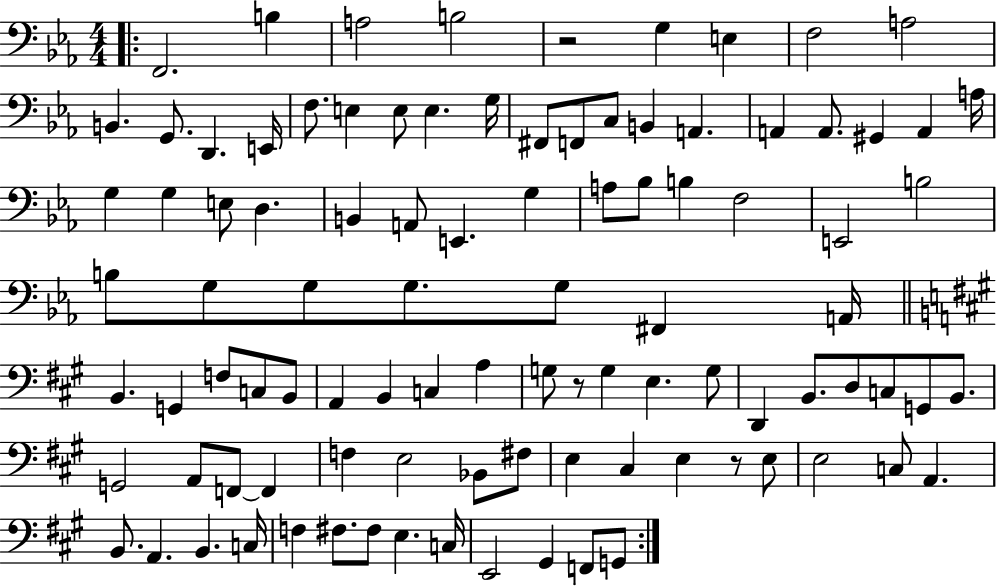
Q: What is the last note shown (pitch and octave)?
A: G2